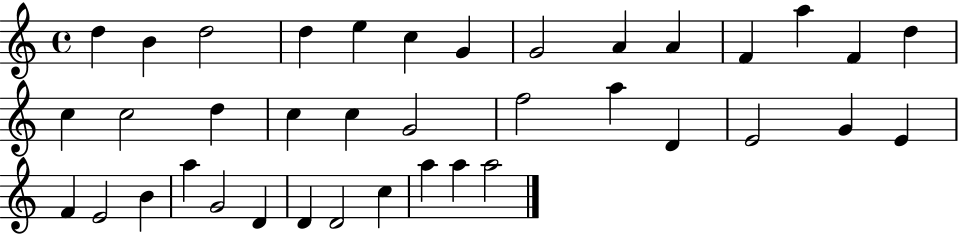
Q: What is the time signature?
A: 4/4